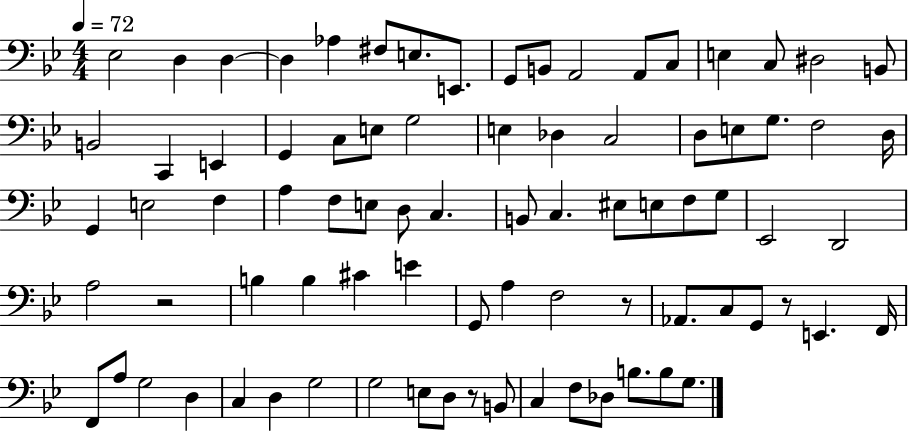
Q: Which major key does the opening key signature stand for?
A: Bb major